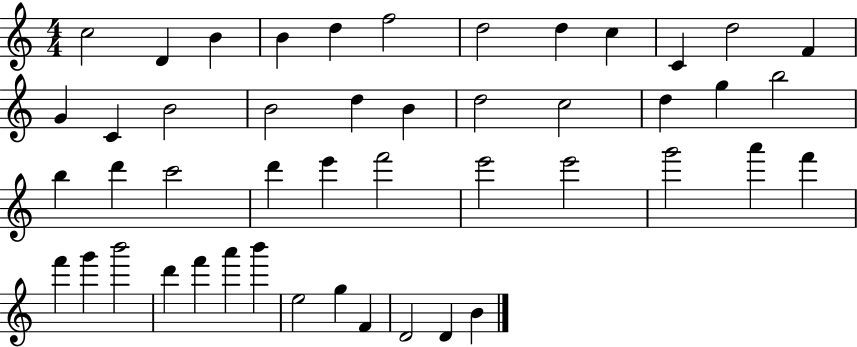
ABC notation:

X:1
T:
M:4/4
L:1/8
K:C
c4 D2 B2 | B2 d2 f4 | d4 d2 c2 | C2 d4 F2 |
G2 C2 B4 | B4 d2 B2 | d4 c4 | d2 g2 b4 |
b2 d'2 c'4 | d'2 e'2 f'4 | e'4 e'4 | g'4 a'2 f'2 |
f'2 g'2 b'4 | d'2 f'2 a'2 b'2 | e4 g2 F2 | D4 D2 B2 |]